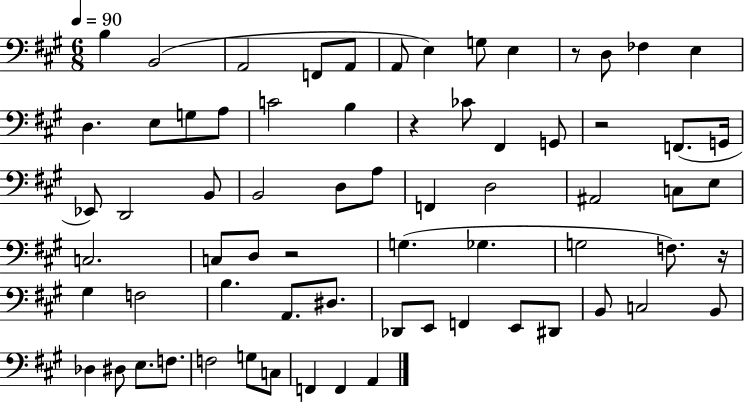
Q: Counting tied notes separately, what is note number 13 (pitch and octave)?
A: D3